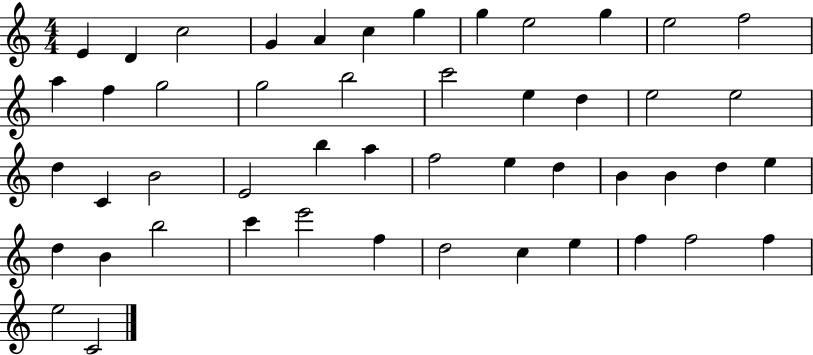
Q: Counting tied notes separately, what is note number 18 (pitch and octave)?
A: C6